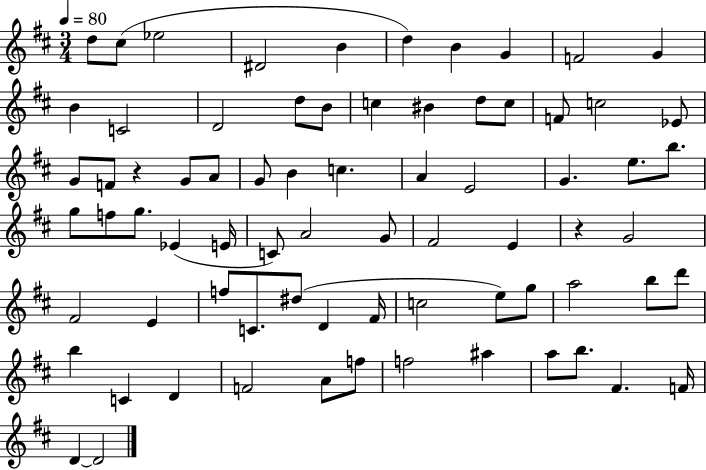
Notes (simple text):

D5/e C#5/e Eb5/h D#4/h B4/q D5/q B4/q G4/q F4/h G4/q B4/q C4/h D4/h D5/e B4/e C5/q B#4/q D5/e C5/e F4/e C5/h Eb4/e G4/e F4/e R/q G4/e A4/e G4/e B4/q C5/q. A4/q E4/h G4/q. E5/e. B5/e. G5/e F5/e G5/e. Eb4/q E4/s C4/e A4/h G4/e F#4/h E4/q R/q G4/h F#4/h E4/q F5/e C4/e. D#5/e D4/q F#4/s C5/h E5/e G5/e A5/h B5/e D6/e B5/q C4/q D4/q F4/h A4/e F5/e F5/h A#5/q A5/e B5/e. F#4/q. F4/s D4/q D4/h